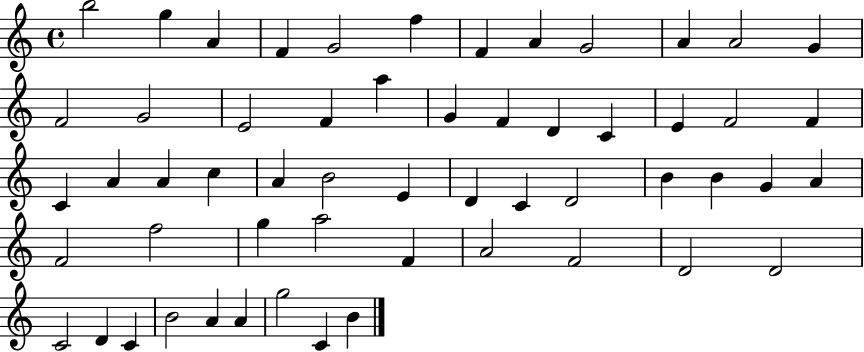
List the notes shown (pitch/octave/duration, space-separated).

B5/h G5/q A4/q F4/q G4/h F5/q F4/q A4/q G4/h A4/q A4/h G4/q F4/h G4/h E4/h F4/q A5/q G4/q F4/q D4/q C4/q E4/q F4/h F4/q C4/q A4/q A4/q C5/q A4/q B4/h E4/q D4/q C4/q D4/h B4/q B4/q G4/q A4/q F4/h F5/h G5/q A5/h F4/q A4/h F4/h D4/h D4/h C4/h D4/q C4/q B4/h A4/q A4/q G5/h C4/q B4/q